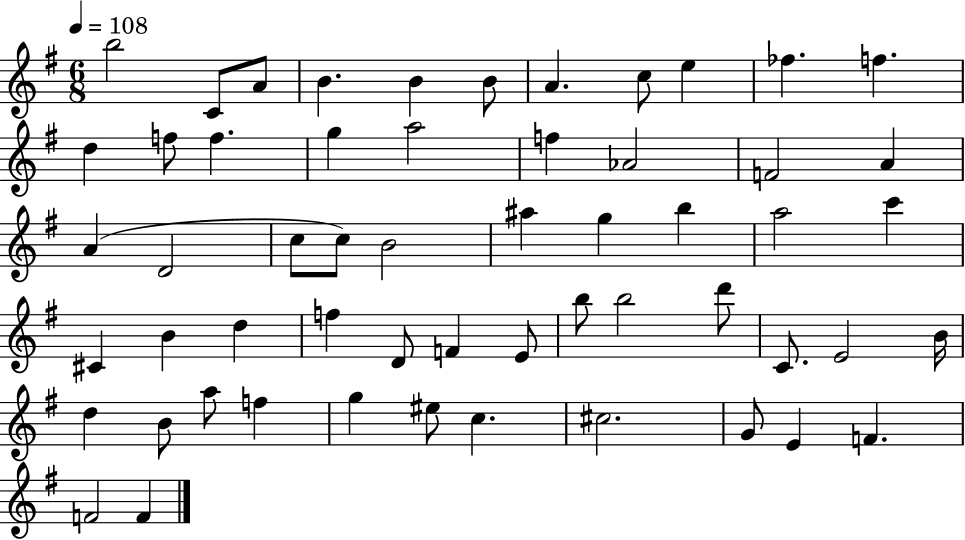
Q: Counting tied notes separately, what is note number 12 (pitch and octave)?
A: D5